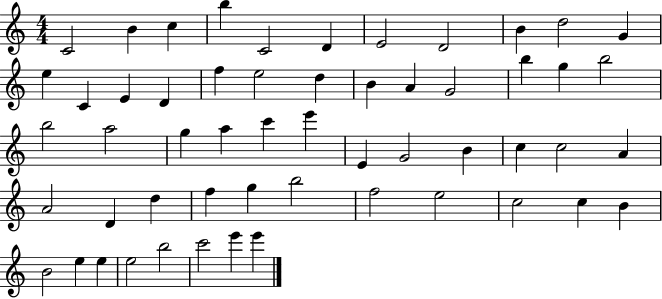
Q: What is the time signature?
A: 4/4